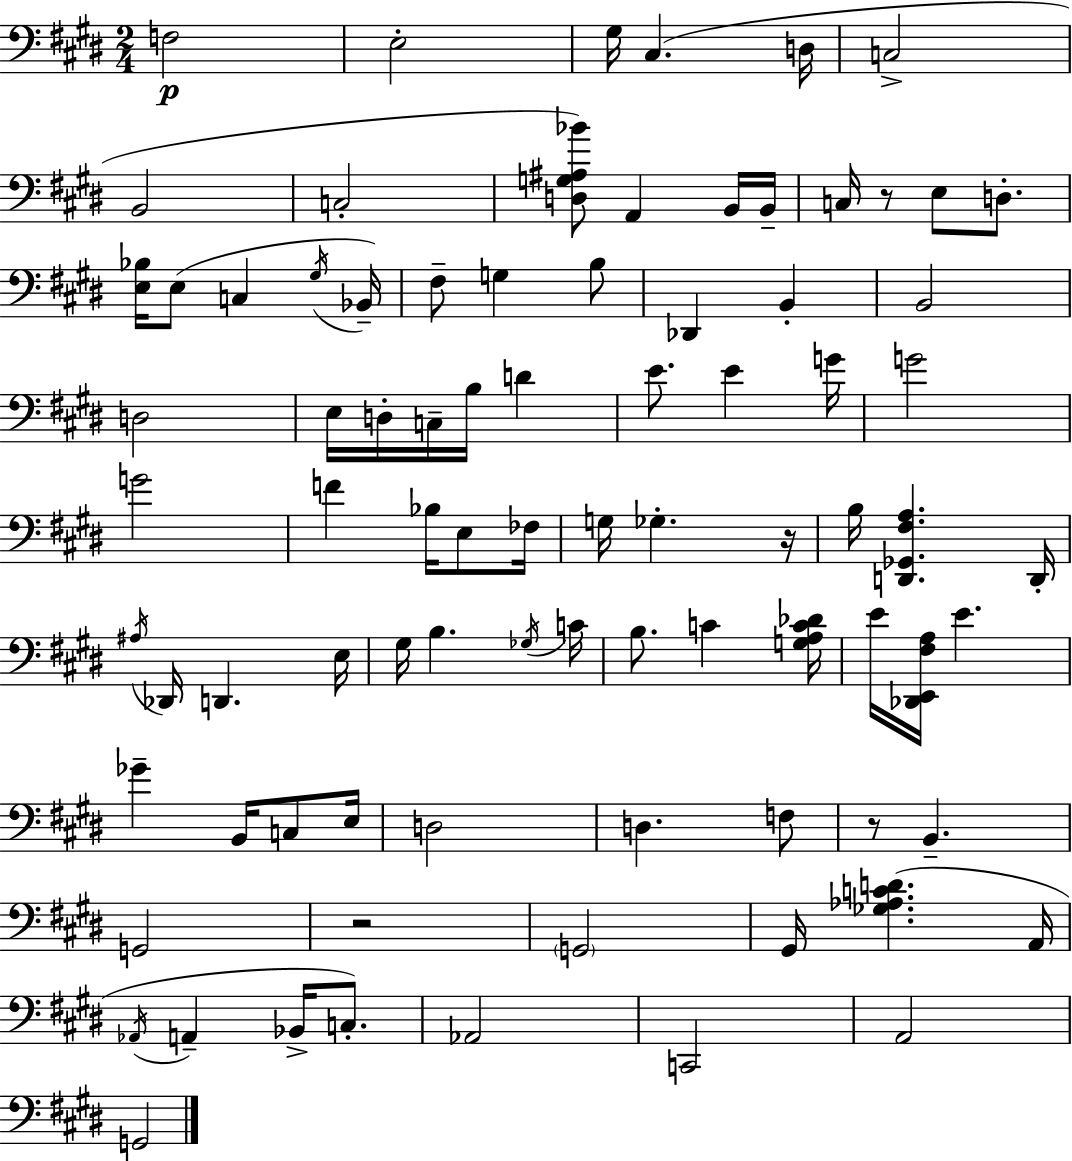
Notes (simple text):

F3/h E3/h G#3/s C#3/q. D3/s C3/h B2/h C3/h [D3,G3,A#3,Bb4]/e A2/q B2/s B2/s C3/s R/e E3/e D3/e. [E3,Bb3]/s E3/e C3/q {G#3/s} Bb2/s F#3/e G3/q B3/e Db2/q B2/q B2/h D3/h E3/s D3/s C3/s B3/s D4/q E4/e. E4/q G4/s G4/h G4/h F4/q Bb3/s E3/e Fb3/s G3/s Gb3/q. R/s B3/s [D2,Gb2,F#3,A3]/q. D2/s {A#3/s} Db2/s D2/q. E3/s G#3/s B3/q. {Gb3/s} C4/s B3/e. C4/q [G3,A3,C4,Db4]/s E4/s [Db2,E2,F#3,A3]/s E4/q. Gb4/q B2/s C3/e E3/s D3/h D3/q. F3/e R/e B2/q. G2/h R/h G2/h G#2/s [Gb3,Ab3,C4,D4]/q. A2/s {Ab2/s} A2/q Bb2/s C3/e. Ab2/h C2/h A2/h G2/h